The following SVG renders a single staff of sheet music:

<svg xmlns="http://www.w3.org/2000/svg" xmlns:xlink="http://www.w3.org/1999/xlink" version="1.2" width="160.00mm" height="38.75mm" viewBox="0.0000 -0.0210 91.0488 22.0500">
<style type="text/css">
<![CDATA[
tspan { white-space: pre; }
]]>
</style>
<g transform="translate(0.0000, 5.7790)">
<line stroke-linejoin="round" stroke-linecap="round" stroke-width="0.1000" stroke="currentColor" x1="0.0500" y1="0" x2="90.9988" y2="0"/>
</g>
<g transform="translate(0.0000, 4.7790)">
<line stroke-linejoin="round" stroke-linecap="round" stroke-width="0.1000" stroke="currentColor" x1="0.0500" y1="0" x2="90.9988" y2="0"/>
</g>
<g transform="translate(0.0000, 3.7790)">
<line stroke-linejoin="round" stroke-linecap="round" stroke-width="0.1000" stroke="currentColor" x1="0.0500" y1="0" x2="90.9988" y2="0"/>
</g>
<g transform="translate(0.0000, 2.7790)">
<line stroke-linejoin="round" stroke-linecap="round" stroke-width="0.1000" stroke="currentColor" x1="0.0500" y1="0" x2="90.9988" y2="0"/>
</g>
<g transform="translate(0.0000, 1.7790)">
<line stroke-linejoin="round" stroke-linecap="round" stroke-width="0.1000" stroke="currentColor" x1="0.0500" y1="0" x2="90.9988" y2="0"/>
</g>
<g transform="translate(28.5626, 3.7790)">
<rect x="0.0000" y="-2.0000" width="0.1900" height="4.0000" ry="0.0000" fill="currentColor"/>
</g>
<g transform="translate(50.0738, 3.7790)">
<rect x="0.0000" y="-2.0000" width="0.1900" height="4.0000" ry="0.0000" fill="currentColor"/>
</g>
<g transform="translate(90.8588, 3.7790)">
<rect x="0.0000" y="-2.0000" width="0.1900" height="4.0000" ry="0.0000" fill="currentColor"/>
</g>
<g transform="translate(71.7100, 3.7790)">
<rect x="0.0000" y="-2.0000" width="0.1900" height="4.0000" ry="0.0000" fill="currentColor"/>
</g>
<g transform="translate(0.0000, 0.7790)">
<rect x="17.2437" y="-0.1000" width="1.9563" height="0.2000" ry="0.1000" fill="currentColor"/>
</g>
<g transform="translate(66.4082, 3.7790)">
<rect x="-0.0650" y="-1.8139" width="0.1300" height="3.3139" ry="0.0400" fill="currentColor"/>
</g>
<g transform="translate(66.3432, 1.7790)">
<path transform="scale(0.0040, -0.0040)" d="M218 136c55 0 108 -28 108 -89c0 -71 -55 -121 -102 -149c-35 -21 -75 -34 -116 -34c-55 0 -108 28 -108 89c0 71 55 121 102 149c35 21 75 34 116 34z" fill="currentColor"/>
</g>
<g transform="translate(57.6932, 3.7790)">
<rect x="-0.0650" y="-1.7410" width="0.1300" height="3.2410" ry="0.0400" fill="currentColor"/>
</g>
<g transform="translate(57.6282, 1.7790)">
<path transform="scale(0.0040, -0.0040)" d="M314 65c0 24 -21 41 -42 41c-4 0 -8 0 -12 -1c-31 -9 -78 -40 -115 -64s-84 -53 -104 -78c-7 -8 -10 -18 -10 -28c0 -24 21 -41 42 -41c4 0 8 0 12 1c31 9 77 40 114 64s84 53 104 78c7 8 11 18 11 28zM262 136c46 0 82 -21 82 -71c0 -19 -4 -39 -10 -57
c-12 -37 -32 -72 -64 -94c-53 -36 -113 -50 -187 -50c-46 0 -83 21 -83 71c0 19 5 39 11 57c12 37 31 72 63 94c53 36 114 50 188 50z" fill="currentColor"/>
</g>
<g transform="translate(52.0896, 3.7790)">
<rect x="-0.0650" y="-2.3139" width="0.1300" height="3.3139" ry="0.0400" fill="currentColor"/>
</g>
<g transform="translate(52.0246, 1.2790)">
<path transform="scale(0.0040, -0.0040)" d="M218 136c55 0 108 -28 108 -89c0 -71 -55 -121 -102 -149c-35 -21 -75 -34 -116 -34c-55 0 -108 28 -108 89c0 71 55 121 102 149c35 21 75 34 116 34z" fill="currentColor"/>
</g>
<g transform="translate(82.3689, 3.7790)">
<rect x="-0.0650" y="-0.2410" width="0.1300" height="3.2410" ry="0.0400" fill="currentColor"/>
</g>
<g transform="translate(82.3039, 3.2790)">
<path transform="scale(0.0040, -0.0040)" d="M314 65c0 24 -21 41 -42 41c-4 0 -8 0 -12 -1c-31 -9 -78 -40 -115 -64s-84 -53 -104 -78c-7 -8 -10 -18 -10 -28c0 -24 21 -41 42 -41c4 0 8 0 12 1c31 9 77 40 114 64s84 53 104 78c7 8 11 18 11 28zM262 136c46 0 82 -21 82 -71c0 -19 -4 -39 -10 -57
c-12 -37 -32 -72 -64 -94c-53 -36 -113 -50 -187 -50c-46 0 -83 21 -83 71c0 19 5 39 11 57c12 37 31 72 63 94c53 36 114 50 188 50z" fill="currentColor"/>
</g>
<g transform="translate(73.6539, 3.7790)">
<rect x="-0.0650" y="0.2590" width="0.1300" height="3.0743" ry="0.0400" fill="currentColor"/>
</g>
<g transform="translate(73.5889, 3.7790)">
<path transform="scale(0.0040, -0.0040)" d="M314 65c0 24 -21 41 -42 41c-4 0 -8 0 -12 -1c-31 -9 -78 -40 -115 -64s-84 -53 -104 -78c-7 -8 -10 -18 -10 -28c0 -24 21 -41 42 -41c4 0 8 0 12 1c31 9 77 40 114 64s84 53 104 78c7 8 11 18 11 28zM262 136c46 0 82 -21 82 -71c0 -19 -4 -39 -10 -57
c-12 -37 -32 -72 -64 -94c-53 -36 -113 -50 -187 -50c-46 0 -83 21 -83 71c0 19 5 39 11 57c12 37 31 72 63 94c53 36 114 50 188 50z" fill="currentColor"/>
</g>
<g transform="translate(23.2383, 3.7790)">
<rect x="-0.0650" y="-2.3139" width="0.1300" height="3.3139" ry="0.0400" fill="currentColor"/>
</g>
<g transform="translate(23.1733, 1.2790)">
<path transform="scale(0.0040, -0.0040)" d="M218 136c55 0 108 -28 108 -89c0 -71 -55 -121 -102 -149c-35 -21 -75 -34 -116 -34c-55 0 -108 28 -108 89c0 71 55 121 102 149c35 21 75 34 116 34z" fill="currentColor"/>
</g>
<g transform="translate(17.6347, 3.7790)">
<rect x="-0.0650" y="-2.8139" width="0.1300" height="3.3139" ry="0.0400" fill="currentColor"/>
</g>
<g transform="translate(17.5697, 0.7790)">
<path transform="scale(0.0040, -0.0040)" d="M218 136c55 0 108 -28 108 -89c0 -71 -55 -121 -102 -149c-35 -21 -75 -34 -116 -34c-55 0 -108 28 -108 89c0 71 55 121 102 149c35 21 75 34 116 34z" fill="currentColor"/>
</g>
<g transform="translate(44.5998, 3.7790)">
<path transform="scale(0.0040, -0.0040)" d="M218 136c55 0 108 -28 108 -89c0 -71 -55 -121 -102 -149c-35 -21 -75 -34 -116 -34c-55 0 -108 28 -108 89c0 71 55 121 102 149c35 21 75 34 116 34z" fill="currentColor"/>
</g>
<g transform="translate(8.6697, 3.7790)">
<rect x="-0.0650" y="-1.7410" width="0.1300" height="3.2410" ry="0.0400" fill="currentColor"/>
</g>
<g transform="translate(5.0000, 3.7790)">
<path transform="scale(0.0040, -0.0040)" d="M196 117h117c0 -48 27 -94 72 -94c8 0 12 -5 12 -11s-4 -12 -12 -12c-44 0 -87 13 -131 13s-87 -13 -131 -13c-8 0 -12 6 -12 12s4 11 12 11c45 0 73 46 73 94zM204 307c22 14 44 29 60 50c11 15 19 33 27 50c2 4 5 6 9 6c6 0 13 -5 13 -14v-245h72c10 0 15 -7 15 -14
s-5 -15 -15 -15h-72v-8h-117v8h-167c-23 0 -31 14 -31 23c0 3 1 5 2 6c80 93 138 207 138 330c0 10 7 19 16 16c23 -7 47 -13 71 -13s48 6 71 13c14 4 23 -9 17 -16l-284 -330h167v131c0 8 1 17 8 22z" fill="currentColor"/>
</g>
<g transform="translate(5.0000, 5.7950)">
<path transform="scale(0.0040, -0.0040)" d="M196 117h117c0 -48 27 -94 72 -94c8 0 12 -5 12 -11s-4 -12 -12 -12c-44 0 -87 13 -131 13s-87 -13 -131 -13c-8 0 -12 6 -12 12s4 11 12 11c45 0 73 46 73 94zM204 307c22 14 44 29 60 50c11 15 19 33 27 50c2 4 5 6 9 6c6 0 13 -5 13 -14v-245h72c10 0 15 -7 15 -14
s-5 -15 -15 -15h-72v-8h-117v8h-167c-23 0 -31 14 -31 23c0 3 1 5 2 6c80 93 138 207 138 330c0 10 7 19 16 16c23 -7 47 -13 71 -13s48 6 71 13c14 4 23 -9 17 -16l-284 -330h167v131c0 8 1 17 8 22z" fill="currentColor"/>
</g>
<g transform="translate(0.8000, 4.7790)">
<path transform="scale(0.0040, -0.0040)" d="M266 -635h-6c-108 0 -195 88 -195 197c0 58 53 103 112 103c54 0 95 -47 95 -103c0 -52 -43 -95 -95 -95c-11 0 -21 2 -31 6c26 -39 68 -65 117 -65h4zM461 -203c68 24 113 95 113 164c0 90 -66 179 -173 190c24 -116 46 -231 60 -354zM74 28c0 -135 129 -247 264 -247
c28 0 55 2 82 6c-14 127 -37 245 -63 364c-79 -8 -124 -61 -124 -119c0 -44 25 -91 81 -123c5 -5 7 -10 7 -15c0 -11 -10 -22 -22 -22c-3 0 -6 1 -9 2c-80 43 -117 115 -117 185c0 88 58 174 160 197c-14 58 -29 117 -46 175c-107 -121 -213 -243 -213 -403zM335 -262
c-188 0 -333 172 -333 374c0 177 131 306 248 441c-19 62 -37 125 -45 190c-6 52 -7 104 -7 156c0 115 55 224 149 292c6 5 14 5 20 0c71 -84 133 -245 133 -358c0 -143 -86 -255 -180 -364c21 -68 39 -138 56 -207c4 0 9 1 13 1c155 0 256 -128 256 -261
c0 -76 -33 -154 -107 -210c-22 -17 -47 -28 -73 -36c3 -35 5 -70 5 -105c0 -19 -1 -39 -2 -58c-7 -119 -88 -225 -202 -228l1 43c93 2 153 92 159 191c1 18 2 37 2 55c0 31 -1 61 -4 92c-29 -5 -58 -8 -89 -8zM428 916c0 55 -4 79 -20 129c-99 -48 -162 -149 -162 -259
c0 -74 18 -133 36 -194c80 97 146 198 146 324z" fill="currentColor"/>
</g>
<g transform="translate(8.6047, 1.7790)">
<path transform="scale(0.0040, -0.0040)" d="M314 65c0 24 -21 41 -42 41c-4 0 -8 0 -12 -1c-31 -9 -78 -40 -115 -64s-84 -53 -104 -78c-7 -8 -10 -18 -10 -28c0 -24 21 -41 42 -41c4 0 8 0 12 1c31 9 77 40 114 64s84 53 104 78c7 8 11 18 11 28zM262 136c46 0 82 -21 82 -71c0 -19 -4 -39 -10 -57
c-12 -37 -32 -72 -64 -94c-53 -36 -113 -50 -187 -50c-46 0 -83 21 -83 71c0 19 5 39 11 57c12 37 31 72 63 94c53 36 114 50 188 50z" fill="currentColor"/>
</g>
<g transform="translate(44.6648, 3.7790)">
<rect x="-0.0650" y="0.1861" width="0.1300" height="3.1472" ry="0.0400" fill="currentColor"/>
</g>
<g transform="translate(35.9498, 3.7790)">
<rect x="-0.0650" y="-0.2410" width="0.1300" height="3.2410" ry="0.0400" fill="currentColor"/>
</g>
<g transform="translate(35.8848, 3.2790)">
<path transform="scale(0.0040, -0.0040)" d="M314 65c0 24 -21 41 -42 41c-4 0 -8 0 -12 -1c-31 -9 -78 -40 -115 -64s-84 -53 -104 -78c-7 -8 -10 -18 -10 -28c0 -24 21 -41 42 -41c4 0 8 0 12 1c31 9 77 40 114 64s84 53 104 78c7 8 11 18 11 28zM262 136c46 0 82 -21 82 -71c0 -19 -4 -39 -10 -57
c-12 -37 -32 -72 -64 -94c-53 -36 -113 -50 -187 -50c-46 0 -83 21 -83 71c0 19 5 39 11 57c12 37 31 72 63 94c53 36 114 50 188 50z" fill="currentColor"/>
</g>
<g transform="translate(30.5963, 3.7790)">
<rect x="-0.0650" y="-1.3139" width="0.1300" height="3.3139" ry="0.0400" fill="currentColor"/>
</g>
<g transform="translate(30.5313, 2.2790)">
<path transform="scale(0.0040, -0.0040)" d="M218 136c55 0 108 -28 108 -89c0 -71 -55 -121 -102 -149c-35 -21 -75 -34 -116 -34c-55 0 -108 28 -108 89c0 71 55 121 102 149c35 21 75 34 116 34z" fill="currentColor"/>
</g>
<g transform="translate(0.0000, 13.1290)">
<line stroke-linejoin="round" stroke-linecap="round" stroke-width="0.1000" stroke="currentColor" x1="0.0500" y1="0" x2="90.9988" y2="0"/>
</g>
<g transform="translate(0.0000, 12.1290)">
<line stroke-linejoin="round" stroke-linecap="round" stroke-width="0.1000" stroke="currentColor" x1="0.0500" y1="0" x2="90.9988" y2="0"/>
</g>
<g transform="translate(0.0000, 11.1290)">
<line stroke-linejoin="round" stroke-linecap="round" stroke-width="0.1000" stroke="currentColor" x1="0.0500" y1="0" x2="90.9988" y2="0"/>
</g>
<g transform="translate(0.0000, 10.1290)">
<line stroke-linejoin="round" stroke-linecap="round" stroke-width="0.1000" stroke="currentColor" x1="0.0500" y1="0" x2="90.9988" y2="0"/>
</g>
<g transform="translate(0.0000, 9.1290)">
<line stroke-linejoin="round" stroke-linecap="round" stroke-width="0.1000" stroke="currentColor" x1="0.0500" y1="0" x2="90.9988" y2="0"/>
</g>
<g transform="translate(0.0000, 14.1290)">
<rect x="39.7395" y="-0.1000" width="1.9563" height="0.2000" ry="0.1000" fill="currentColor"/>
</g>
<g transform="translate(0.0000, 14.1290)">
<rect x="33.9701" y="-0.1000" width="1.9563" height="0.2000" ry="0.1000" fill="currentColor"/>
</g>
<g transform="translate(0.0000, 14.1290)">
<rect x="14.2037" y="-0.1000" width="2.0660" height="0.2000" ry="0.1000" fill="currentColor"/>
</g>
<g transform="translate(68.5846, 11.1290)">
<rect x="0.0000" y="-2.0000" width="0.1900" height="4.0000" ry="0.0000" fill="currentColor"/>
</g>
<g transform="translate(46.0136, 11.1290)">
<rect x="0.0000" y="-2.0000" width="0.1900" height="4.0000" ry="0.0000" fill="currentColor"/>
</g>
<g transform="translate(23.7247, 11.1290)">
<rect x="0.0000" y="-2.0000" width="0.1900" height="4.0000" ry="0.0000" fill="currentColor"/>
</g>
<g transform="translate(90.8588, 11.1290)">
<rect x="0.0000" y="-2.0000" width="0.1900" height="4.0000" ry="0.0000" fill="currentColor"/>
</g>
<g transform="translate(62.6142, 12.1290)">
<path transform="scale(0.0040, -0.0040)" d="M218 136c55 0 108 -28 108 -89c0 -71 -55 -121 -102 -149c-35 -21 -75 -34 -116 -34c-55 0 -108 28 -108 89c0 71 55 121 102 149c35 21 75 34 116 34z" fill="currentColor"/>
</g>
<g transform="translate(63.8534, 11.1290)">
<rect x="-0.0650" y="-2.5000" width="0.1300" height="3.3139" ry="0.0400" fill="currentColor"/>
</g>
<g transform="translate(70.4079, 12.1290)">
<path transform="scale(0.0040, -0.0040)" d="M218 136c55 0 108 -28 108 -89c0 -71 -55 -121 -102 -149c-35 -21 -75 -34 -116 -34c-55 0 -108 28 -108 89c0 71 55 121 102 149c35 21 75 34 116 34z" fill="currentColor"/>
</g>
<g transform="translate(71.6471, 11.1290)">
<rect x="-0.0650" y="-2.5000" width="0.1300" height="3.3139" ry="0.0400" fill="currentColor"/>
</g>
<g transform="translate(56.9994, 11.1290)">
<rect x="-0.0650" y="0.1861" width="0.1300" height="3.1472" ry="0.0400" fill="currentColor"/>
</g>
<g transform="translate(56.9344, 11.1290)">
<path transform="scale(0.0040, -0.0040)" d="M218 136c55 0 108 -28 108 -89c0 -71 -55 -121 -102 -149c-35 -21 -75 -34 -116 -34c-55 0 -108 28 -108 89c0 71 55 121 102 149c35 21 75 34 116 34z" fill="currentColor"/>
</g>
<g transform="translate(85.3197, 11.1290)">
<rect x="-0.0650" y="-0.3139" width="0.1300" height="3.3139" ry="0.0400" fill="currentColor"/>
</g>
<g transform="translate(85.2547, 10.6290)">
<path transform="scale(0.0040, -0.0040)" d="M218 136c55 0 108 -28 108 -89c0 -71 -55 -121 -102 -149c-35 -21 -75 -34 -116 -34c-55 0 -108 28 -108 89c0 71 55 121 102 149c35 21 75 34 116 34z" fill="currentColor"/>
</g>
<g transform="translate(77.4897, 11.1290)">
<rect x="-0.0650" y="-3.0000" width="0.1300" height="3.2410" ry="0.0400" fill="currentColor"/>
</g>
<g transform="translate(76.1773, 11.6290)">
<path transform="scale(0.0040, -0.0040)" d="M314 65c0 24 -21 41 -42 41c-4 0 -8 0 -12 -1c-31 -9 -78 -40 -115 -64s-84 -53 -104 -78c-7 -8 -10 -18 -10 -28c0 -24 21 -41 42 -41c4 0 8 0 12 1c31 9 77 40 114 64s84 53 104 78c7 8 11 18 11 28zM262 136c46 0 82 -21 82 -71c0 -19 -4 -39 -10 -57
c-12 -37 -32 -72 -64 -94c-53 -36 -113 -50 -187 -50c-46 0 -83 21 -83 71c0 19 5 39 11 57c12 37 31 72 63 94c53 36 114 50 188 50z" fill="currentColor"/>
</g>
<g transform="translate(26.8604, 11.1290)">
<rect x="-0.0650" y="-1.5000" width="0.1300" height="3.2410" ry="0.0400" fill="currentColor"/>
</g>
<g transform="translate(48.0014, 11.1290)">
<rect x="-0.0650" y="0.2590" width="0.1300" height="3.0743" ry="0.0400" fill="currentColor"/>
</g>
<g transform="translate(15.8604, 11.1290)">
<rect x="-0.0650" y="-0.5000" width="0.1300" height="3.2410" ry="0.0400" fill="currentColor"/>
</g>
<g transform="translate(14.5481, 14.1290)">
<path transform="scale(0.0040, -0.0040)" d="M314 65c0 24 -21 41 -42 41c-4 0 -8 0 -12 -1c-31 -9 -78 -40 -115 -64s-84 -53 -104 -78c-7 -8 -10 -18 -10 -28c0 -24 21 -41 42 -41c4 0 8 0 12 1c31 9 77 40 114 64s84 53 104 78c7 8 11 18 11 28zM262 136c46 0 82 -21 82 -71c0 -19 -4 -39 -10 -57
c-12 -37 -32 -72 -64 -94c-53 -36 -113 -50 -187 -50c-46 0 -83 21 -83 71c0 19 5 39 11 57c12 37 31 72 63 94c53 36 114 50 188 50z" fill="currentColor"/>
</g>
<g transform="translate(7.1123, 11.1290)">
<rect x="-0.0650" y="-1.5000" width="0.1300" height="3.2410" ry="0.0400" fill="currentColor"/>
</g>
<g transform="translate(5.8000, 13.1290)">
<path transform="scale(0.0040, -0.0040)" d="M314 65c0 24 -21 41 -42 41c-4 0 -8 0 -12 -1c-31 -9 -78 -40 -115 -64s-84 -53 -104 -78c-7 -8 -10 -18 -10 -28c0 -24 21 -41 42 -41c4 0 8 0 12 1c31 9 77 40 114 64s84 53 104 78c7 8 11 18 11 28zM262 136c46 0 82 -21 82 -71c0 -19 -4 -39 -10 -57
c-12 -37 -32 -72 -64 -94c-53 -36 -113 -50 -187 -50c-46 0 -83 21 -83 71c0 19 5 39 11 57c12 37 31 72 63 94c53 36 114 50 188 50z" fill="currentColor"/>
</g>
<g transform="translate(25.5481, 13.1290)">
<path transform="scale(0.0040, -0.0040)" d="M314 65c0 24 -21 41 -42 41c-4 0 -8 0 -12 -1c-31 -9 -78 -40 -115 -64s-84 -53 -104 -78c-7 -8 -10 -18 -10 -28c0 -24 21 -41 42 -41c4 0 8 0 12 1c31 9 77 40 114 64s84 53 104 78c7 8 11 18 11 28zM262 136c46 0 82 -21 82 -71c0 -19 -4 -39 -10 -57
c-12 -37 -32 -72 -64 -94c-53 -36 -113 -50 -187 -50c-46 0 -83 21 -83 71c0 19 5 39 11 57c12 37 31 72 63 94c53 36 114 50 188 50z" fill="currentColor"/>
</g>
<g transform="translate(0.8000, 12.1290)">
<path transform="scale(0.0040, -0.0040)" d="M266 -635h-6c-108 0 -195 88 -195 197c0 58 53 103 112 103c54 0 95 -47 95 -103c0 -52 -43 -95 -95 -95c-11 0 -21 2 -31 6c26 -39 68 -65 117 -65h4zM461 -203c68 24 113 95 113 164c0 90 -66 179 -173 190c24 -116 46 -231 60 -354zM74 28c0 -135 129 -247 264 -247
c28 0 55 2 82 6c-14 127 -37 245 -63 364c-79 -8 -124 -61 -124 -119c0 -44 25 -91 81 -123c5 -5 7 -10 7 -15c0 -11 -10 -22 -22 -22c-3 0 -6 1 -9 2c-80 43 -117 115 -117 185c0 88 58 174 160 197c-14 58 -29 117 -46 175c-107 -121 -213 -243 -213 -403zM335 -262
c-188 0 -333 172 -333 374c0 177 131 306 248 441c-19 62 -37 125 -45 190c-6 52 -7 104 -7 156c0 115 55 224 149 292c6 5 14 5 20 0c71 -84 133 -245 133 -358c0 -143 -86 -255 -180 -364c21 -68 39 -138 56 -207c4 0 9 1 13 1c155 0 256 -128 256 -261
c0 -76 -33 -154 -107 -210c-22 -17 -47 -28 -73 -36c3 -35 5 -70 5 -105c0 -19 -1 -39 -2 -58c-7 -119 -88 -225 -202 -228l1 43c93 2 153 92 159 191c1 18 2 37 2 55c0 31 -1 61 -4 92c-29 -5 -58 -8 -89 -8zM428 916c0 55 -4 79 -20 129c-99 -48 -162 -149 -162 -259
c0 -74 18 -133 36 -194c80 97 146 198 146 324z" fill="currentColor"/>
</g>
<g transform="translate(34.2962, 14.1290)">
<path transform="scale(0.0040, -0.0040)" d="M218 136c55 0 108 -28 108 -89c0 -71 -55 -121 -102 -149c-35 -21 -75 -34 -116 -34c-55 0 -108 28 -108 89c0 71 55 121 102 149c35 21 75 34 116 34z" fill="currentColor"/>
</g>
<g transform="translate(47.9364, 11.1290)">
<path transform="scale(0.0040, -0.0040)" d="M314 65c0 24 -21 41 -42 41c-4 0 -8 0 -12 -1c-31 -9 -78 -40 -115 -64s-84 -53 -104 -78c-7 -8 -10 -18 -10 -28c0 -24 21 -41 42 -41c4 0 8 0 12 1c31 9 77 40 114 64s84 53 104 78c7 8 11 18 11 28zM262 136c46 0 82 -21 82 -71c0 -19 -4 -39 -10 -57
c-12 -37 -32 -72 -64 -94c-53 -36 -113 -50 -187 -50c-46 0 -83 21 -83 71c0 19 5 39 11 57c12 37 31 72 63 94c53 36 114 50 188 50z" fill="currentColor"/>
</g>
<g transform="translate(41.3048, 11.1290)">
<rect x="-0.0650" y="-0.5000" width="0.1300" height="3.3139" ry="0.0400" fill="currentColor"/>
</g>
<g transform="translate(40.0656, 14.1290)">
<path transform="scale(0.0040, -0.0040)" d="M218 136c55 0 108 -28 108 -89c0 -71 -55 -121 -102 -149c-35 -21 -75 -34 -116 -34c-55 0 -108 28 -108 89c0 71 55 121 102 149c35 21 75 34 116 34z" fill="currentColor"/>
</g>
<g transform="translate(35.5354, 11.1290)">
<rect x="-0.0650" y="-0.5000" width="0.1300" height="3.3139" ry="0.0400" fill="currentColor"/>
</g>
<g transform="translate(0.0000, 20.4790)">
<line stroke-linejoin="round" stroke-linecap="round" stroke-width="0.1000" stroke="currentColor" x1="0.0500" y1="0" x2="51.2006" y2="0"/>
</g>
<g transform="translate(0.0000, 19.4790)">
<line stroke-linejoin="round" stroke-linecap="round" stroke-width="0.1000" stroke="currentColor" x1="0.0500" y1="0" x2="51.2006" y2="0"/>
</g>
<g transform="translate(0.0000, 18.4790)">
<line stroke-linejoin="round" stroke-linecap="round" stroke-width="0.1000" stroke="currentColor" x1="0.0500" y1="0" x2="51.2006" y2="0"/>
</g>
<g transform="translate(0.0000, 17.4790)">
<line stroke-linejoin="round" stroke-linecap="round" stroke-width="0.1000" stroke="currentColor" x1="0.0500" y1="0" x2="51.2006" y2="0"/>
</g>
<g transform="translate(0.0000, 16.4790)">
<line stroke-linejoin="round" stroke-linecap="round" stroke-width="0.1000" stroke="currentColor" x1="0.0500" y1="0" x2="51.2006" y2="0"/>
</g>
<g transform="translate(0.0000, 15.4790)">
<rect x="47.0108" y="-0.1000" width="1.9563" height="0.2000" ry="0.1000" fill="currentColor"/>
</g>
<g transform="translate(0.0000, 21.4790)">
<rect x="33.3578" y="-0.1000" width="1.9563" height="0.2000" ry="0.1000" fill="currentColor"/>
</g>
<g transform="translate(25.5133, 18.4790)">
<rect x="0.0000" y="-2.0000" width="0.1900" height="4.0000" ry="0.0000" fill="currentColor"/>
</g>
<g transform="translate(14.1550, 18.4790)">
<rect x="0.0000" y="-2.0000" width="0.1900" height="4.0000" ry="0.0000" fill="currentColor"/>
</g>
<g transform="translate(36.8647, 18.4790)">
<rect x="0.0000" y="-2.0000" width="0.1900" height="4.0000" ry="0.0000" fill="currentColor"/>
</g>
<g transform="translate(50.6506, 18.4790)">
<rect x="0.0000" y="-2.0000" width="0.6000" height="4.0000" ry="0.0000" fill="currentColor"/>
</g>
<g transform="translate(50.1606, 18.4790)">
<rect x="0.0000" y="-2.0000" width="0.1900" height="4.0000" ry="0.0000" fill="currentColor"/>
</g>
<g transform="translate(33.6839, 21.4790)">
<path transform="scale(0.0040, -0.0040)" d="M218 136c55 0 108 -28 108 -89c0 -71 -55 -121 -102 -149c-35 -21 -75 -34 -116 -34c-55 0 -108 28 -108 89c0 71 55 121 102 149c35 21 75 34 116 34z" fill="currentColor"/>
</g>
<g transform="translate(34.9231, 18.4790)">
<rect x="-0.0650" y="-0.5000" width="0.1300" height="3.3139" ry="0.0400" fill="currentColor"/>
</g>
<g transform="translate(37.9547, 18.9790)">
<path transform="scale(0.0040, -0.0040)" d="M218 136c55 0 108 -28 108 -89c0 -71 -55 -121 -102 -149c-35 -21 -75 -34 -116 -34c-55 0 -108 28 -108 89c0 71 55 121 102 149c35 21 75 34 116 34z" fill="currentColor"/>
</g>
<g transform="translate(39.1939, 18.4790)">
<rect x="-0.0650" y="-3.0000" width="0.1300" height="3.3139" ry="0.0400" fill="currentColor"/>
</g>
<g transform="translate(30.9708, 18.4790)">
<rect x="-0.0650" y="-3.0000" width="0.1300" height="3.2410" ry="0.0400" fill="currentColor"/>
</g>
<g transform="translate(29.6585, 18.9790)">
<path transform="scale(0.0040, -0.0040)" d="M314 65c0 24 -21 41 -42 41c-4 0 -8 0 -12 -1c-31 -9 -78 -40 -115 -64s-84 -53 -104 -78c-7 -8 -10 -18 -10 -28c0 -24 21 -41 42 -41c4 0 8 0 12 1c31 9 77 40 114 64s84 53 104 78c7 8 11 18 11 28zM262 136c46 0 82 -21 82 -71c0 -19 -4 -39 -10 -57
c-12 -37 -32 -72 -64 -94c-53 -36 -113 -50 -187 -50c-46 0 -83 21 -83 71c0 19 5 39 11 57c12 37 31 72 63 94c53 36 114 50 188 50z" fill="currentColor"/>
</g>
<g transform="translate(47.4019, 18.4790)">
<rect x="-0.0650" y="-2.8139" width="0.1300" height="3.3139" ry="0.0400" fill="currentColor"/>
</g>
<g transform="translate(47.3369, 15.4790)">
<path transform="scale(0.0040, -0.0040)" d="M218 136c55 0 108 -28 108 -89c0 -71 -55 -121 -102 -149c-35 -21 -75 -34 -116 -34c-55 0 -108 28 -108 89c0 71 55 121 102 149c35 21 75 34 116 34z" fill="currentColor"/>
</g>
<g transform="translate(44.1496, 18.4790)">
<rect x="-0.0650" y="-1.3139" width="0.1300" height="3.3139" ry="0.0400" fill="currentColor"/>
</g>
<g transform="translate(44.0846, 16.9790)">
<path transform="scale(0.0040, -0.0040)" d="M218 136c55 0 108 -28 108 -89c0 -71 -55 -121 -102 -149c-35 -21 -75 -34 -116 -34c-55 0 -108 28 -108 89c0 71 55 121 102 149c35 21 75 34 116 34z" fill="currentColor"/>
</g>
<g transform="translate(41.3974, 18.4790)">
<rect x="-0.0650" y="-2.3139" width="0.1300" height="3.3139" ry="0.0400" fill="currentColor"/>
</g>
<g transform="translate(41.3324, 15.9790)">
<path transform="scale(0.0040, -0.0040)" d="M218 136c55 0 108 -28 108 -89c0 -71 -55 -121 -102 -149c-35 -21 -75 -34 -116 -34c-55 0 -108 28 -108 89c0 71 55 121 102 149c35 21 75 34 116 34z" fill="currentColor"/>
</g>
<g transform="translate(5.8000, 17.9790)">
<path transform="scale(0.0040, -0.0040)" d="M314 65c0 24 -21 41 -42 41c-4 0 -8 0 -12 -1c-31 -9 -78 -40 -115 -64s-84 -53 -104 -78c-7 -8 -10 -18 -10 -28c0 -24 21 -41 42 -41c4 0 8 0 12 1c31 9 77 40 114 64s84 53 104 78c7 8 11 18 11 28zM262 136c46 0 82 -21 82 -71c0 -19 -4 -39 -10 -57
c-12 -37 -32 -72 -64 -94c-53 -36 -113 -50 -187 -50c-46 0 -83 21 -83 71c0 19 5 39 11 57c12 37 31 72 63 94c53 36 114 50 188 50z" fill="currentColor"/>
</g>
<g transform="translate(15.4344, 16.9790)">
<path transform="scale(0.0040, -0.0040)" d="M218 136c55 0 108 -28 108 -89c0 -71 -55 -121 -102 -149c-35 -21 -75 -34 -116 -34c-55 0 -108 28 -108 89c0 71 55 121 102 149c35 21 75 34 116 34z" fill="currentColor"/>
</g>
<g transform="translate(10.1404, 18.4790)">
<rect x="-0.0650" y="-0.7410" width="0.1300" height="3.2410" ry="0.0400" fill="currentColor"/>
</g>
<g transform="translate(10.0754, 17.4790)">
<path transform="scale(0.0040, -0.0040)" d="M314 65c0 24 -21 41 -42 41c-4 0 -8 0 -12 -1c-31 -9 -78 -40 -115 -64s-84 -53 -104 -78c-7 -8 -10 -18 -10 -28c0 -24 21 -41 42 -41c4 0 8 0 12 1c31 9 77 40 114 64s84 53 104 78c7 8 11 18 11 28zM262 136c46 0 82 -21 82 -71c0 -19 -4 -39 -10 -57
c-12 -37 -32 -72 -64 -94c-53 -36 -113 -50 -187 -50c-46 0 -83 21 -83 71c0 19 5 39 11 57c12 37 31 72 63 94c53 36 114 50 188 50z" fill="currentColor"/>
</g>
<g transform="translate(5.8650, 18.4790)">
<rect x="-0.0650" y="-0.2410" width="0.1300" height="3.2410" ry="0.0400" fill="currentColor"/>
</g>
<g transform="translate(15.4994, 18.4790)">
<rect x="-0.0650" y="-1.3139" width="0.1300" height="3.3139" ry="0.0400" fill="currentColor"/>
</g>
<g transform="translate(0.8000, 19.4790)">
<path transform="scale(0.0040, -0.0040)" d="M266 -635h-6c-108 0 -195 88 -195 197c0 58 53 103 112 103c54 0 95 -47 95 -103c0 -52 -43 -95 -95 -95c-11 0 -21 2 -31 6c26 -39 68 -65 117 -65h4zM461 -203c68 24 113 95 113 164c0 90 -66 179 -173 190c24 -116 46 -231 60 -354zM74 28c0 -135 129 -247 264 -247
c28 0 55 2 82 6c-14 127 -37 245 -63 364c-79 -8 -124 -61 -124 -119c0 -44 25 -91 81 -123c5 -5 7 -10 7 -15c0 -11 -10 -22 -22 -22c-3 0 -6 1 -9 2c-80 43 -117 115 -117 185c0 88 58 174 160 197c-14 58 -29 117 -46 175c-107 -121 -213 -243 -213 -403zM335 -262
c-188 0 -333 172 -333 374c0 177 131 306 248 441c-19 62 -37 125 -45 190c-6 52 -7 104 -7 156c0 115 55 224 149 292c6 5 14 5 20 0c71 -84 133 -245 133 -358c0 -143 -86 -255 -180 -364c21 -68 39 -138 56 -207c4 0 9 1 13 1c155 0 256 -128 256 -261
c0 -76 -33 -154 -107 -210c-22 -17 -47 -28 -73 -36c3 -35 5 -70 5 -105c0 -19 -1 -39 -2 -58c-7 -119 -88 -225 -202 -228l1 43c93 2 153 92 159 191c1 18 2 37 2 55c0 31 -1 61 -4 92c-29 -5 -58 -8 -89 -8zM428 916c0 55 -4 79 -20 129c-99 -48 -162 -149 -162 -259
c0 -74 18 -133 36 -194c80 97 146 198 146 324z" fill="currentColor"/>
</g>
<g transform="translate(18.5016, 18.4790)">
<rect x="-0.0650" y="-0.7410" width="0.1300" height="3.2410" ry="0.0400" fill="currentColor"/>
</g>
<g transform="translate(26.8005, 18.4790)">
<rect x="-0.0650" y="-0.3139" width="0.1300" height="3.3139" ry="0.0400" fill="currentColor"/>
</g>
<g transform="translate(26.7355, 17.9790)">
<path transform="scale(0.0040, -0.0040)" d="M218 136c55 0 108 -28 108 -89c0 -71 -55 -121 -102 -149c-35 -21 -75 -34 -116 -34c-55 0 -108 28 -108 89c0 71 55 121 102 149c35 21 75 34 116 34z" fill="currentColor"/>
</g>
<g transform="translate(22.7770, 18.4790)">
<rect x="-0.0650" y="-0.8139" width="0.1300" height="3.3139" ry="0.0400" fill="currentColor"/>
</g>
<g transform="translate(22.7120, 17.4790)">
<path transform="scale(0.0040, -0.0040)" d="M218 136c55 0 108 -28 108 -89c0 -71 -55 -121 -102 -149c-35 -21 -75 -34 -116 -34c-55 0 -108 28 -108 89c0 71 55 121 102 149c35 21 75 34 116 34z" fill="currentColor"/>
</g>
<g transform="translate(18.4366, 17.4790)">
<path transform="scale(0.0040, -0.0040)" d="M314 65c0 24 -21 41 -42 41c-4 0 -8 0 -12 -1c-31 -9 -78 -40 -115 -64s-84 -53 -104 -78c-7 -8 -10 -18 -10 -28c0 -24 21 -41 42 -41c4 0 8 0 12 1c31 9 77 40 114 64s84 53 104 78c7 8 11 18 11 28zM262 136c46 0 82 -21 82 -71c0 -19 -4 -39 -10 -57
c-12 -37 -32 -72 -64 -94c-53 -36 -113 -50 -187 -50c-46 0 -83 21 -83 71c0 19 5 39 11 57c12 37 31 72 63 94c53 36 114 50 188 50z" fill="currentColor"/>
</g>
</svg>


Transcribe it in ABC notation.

X:1
T:
M:4/4
L:1/8
K:C
f4 a2 g2 | e2 c4 B2 | g2 f4 f2 | B4 c4 |
E4 C4 | E4 C2 C2 | B4 B2 G2 | G2 A4 c2 |
c4 d4 | e2 d4 d2 | c2 A4 C2 | A2 g2 e2 a2 |]